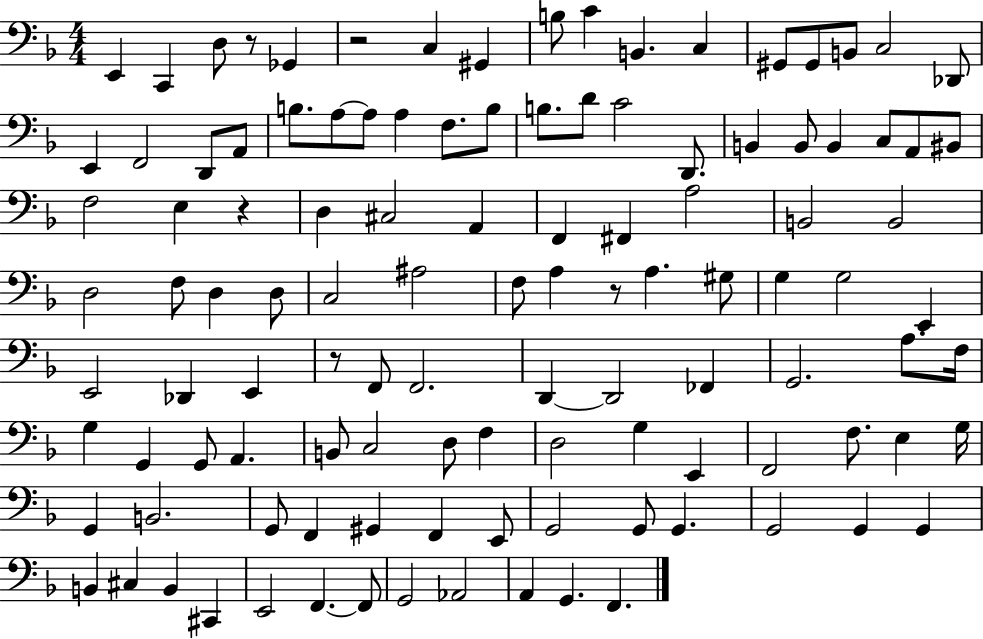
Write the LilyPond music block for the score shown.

{
  \clef bass
  \numericTimeSignature
  \time 4/4
  \key f \major
  e,4 c,4 d8 r8 ges,4 | r2 c4 gis,4 | b8 c'4 b,4. c4 | gis,8 gis,8 b,8 c2 des,8 | \break e,4 f,2 d,8 a,8 | b8. a8~ a8 a4 f8. b8 | b8. d'8 c'2 d,8. | b,4 b,8 b,4 c8 a,8 bis,8 | \break f2 e4 r4 | d4 cis2 a,4 | f,4 fis,4 a2 | b,2 b,2 | \break d2 f8 d4 d8 | c2 ais2 | f8 a4 r8 a4. gis8 | g4 g2 e,4 | \break e,2 des,4 e,4 | r8 f,8 f,2. | d,4~ d,2 fes,4 | g,2. a8. f16 | \break g4 g,4 g,8 a,4. | b,8 c2 d8 f4 | d2 g4 e,4 | f,2 f8. e4 g16 | \break g,4 b,2. | g,8 f,4 gis,4 f,4 e,8 | g,2 g,8 g,4. | g,2 g,4 g,4 | \break b,4 cis4 b,4 cis,4 | e,2 f,4.~ f,8 | g,2 aes,2 | a,4 g,4. f,4. | \break \bar "|."
}